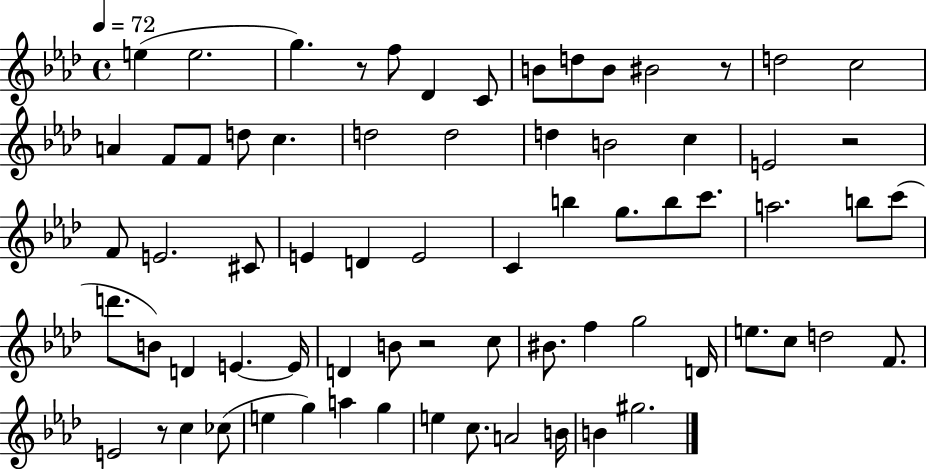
E5/q E5/h. G5/q. R/e F5/e Db4/q C4/e B4/e D5/e B4/e B#4/h R/e D5/h C5/h A4/q F4/e F4/e D5/e C5/q. D5/h D5/h D5/q B4/h C5/q E4/h R/h F4/e E4/h. C#4/e E4/q D4/q E4/h C4/q B5/q G5/e. B5/e C6/e. A5/h. B5/e C6/e D6/e. B4/e D4/q E4/q. E4/s D4/q B4/e R/h C5/e B#4/e. F5/q G5/h D4/s E5/e. C5/e D5/h F4/e. E4/h R/e C5/q Cb5/e E5/q G5/q A5/q G5/q E5/q C5/e. A4/h B4/s B4/q G#5/h.